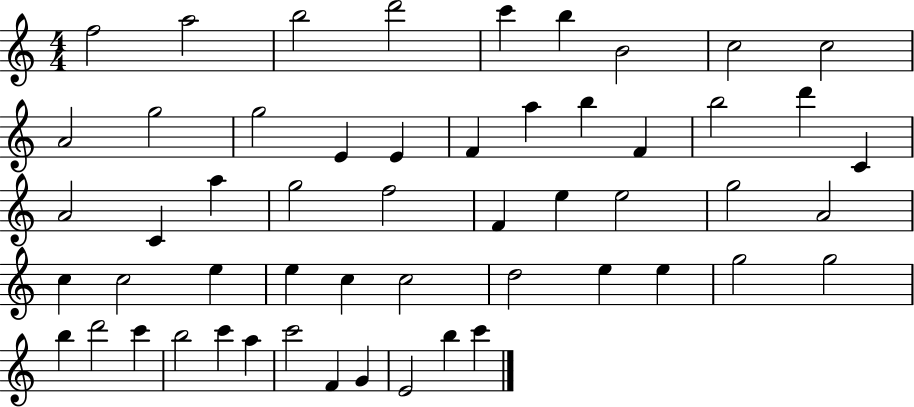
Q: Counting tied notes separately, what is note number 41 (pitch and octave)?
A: G5